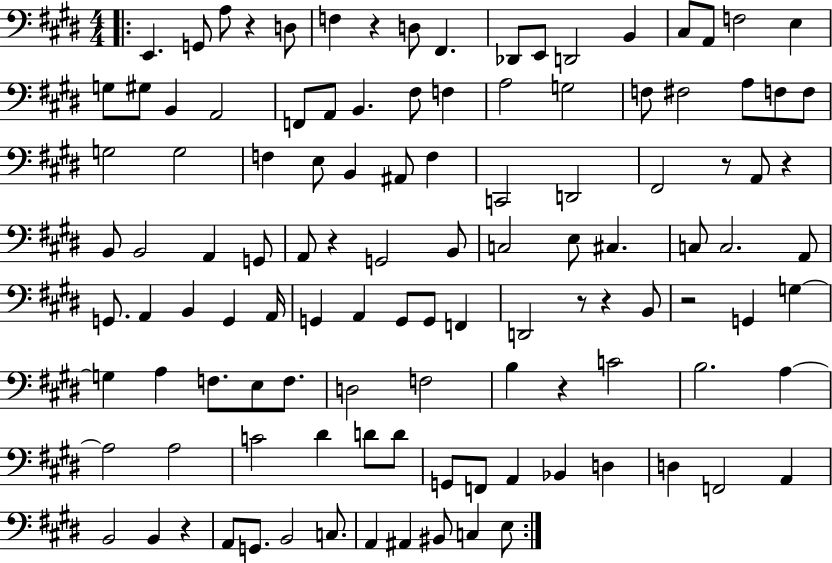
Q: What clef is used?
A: bass